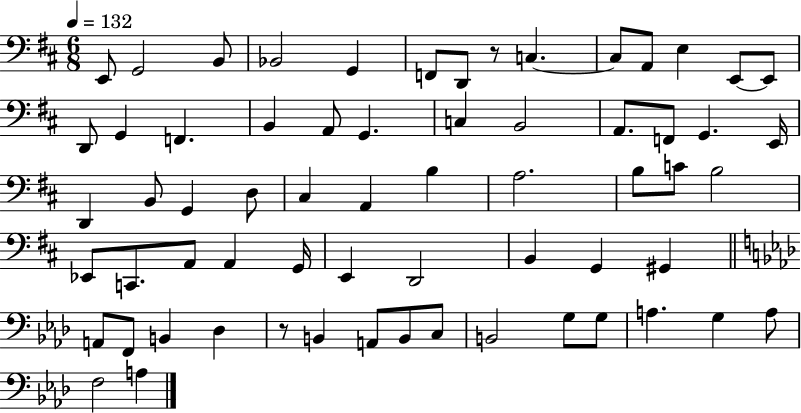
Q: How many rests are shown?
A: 2